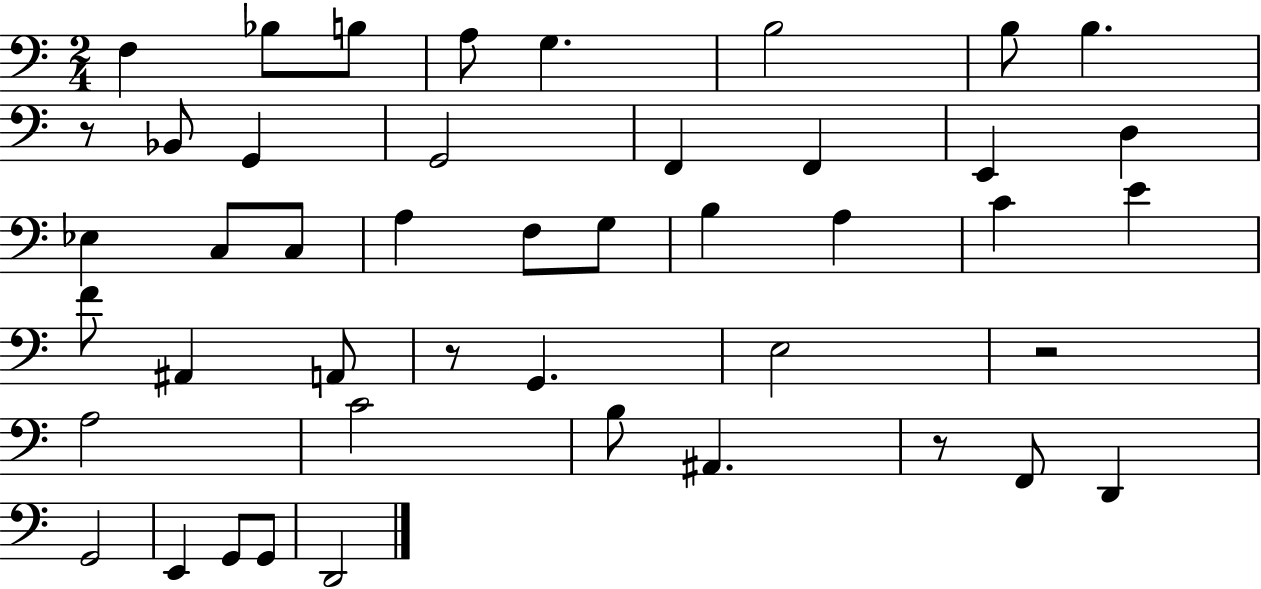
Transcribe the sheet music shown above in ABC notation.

X:1
T:
M:2/4
L:1/8
K:C clef=bass
F,2 _B, =B, | A, G,3 | B,4 | B, B,3 |
z _B,, G,,2 | G,,4 | F,,2 F,,2 | E,,2 D,2 |
_E,2 C, C, | A,2 F, G, | B,2 A,2 | C2 E2 |
F ^A,,2 =A,, | z G,,3 | E,4 | z4 |
A,4 | C4 | B, ^A,,3 | z F,, D,,2 |
G,,4 | E,,2 G,, G,, | D,,4 |]